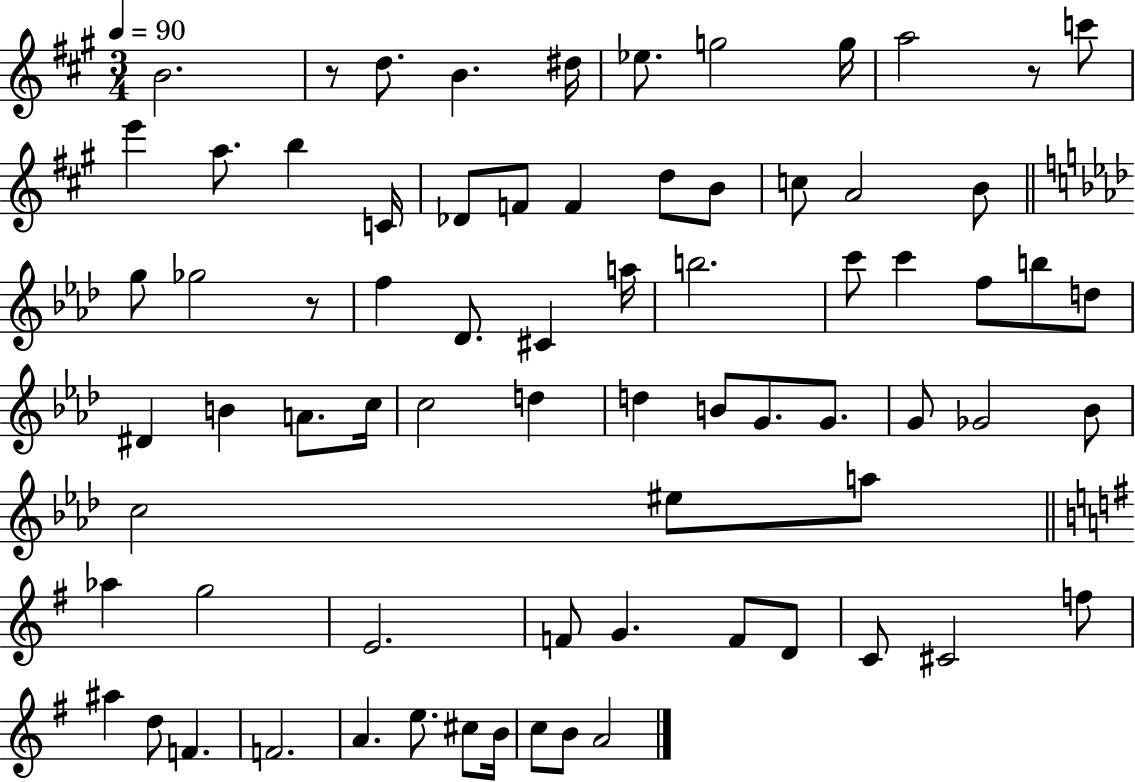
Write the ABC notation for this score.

X:1
T:
M:3/4
L:1/8
Q:1/4=90
K:A
B6 | z d3/2 B3 ^d/2 | _e3/2 =g4 =g/2 | a4 z =c' |
e'2 a3/2 b2 =C/2 | _D =F =F2 =d B | =c A4 B ||
K:Fm
g _g4 z | f2 D3/2 ^C2 =a/2 | =b6 | c' c'2 f =b =d |
^D2 =B2 =A3/2 c/2 | c4 =d2 | =d2 =B G3/2 G3/2 | G _G4 B |
c4 ^e =a ||
K:G
_a2 g4 | E6 | =F G3 =F D | C ^C4 =f |
^a2 d =F3 | =F6 | A3 e3/2 ^c B/2 | c B A4 |]